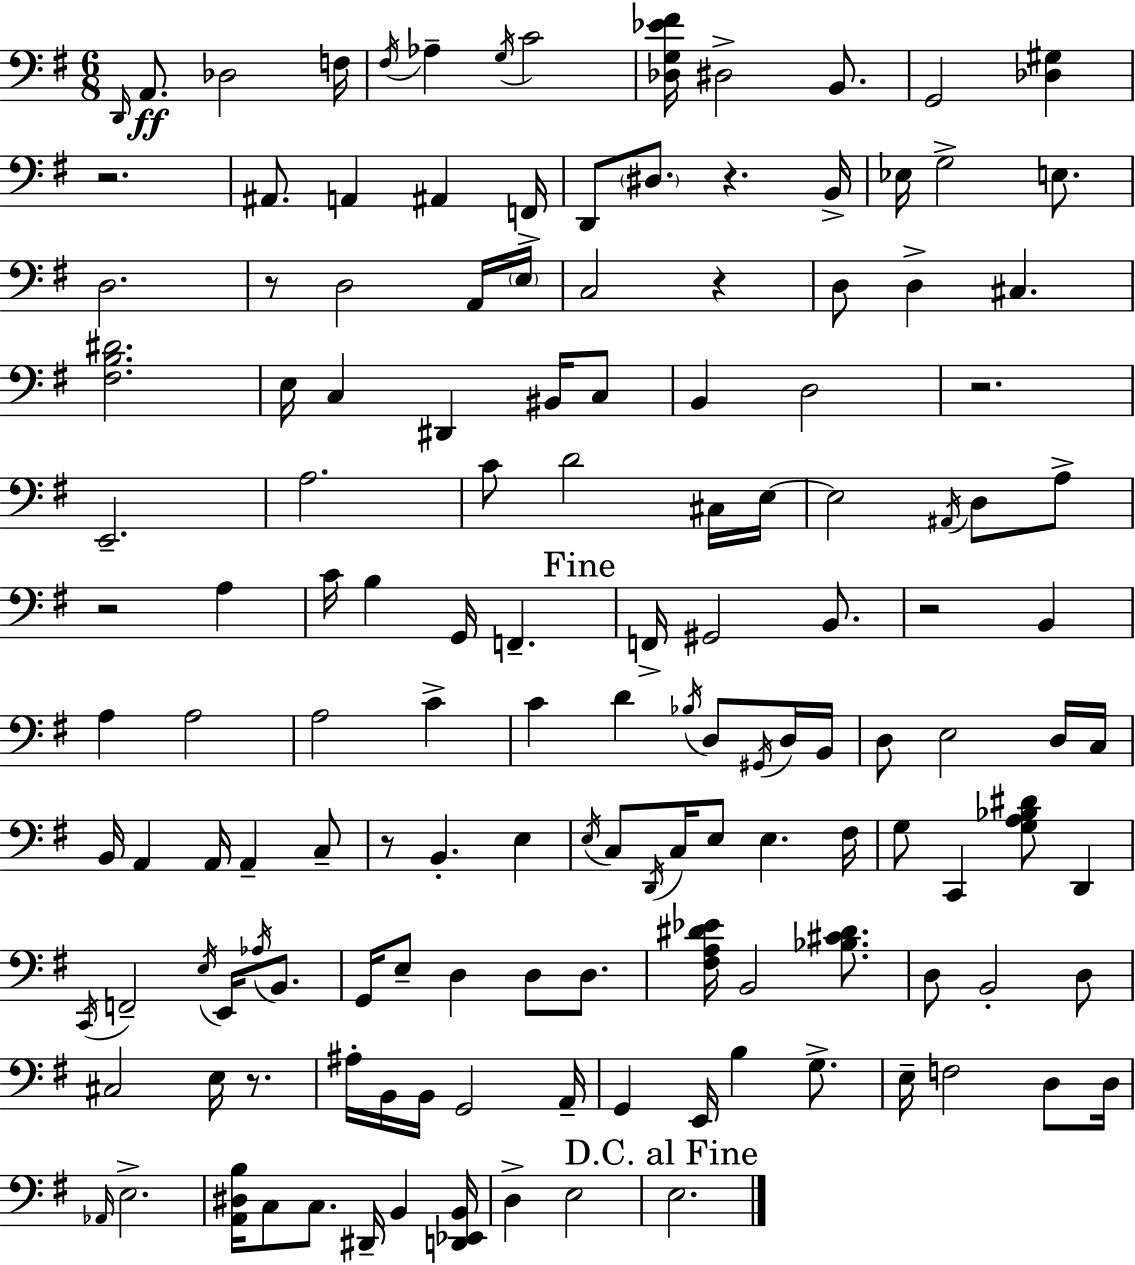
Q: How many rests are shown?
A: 9